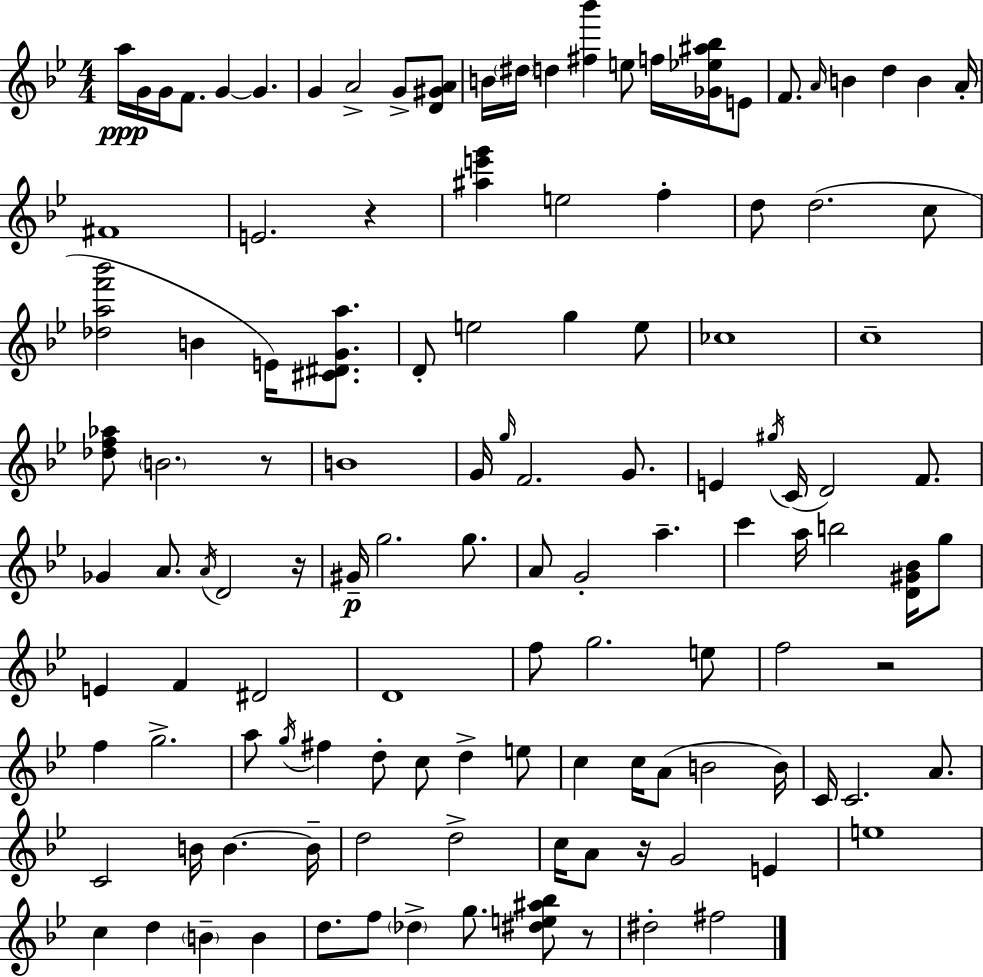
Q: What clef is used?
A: treble